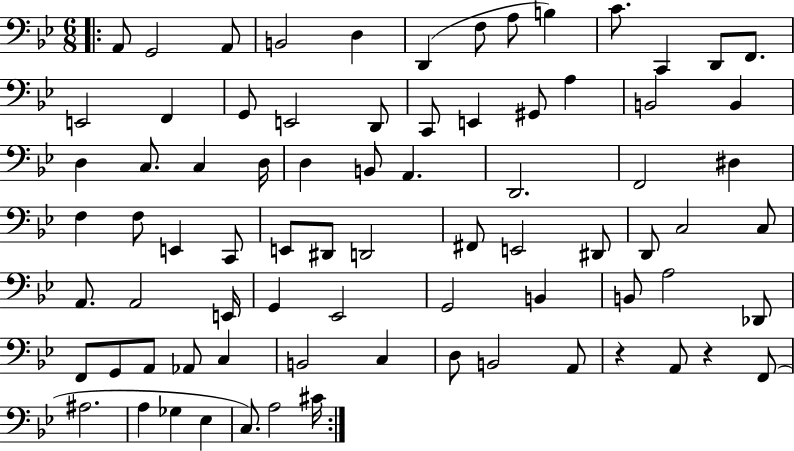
{
  \clef bass
  \numericTimeSignature
  \time 6/8
  \key bes \major
  \repeat volta 2 { \bar ".|:" a,8 g,2 a,8 | b,2 d4 | d,4( f8 a8 b4) | c'8. c,4 d,8 f,8. | \break e,2 f,4 | g,8 e,2 d,8 | c,8 e,4 gis,8 a4 | b,2 b,4 | \break d4 c8. c4 d16 | d4 b,8 a,4. | d,2. | f,2 dis4 | \break f4 f8 e,4 c,8 | e,8 dis,8 d,2 | fis,8 e,2 dis,8 | d,8 c2 c8 | \break a,8. a,2 e,16 | g,4 ees,2 | g,2 b,4 | b,8 a2 des,8 | \break f,8 g,8 a,8 aes,8 c4 | b,2 c4 | d8 b,2 a,8 | r4 a,8 r4 f,8( | \break ais2. | a4 ges4 ees4 | c8.) a2 cis'16 | }
}